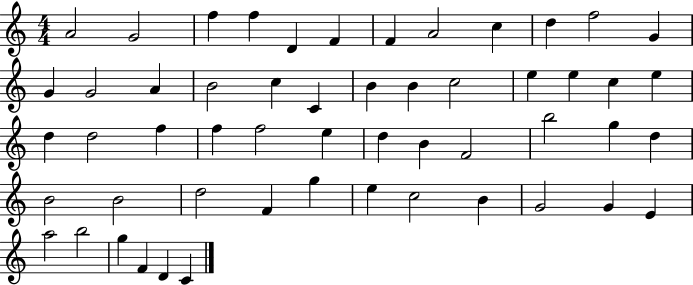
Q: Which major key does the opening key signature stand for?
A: C major